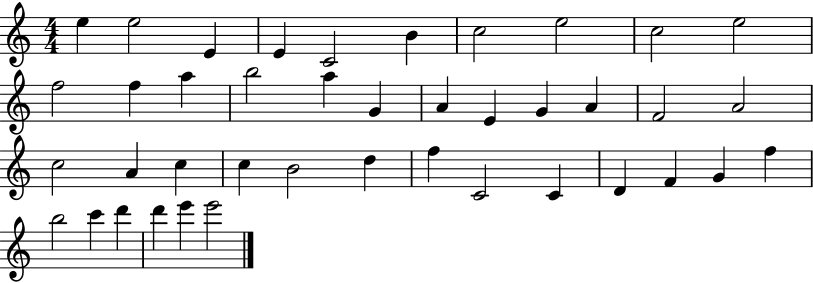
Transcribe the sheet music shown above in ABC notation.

X:1
T:
M:4/4
L:1/8
K:C
e2 e4 E2 | E2 C4 B2 | c4 e4 | c4 e4 |
f4 f2 a2 | b4 a2 G2 | A2 E2 G2 A2 | F4 A4 |
c4 A2 c2 | c2 B4 d2 | f2 C4 C2 | D2 F2 G2 f2 |
b4 c'2 d'2 | d'2 e'2 e'4 |]